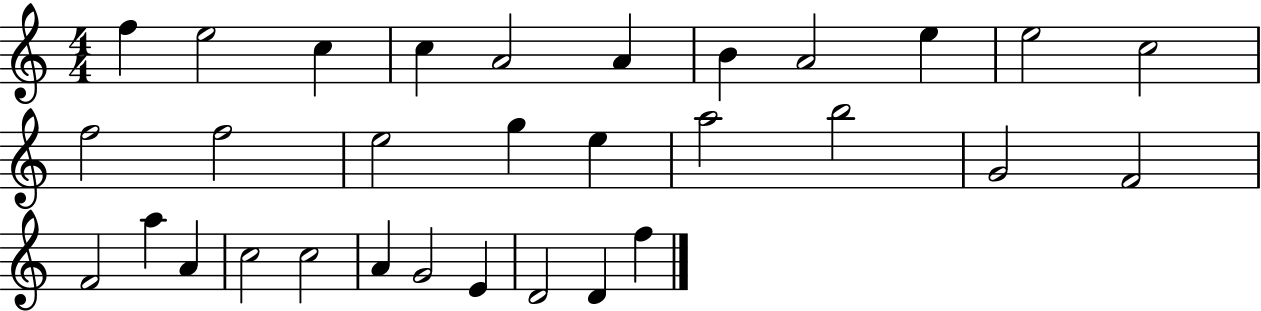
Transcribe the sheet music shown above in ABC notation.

X:1
T:
M:4/4
L:1/8
K:C
f2 e4 c2 | c2 A4 A2 | B2 A4 e2 | e4 c4 |
f4 f4 | e4 g2 e2 | a4 b4 | G4 F4 |
F4 a2 A2 | c4 c4 | A2 G4 E2 | D4 D2 f2 |]